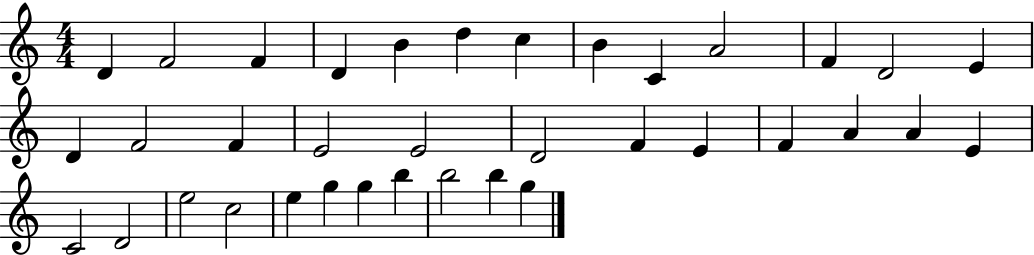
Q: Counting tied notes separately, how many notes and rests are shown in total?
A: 36